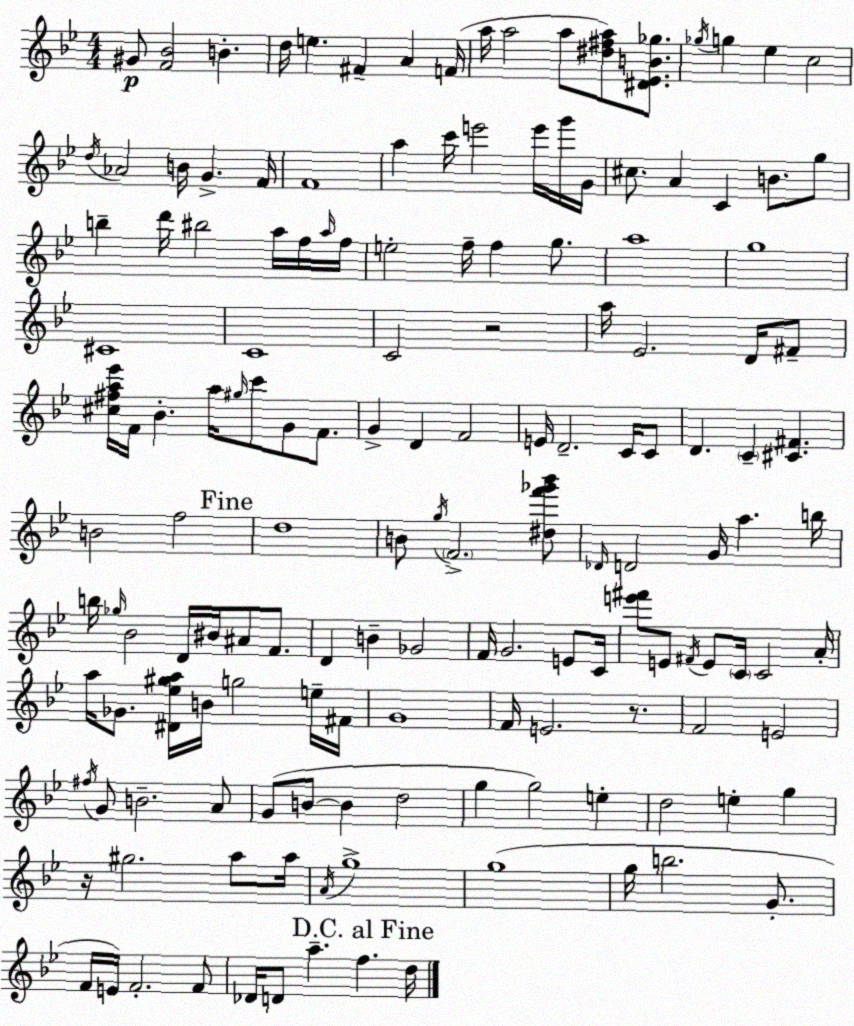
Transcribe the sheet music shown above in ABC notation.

X:1
T:
M:4/4
L:1/8
K:Gm
!p!^G [FB]4 .=B3 | d/2 =e3 !tenuto!^F2 A2 (=F/2 | a/2 a4 a [^d^fa]) [^DE=B_g]3/2 | {/_g/2} =g2 e2 c4 |
{/d/2} _A4 =B/2 !accent!G3 F/2 | F8 | a2 c'/2 =e'4 =e'/2 g'/2 G/2 | ^c3/2 A2 =C2 =B3/2 g |
!tenuto!=b2 d'/2 ^b4 a/2 f/2 {a/2} f/2 | .=e4 !tenuto!f/2 f2 g3/2 | a8 | g8 |
^C8 | C8 | C4 z4 | a/2 E6 D/2 !tenuto!^F |
[^c^fae']/2 =F/2 .B3 a/2 {^g/2} =c' =G =F3/2 | !accent!G2 D2 F4 | =E/2 !tenuto!D6 C/2 C | D3 !tenuto!C2 [^C^F]3 |
=B4 f4 "^Fine"| d8 | =B {/g/2} !accent!F6 [^df'_g'_b'] | {_D/2} =D4 G/2 a3 =b/2 |
=b/2 {_g/2} _B4 D/2 ^B/2 ^A F3/2 | D2 !tenuto!=B2 _G4 | F/2 G6 =E C/2 | [=e'^f'] =E {/^F/2} =E C/2 C4 .A/2 |
a/2 _G3/2 [^De^ga]/2 =B/2 =g4 !tenuto!=e/2 ^F/2 | G8 | F/2 =E6 z3/2 | F4 =E4 |
{/^f/2} G !tenuto!=B6 A | (G =B- =B2 d4 | g2 g4) .=e2 | d4 .=e2 g2 |
z/2 ^g6 a a/2 | {/A/2} !accent!g8 | (g8 | g/2 =b6 .G3/2 |
F/2 =E/2) .F6 F | _D/2 =D !tenuto!a3 f3 =d/2 "^D.C. al Fine"|]